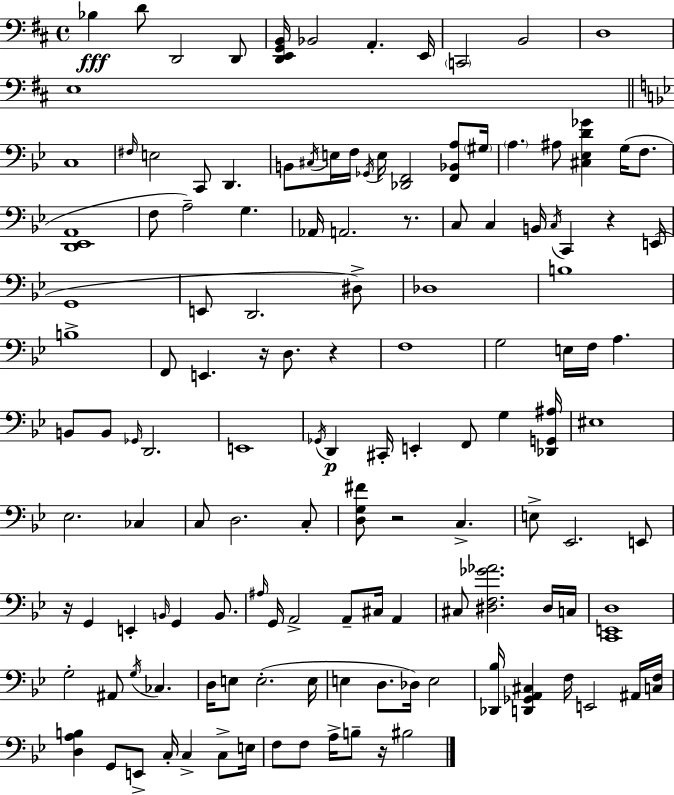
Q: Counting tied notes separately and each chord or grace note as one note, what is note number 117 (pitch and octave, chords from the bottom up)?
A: G2